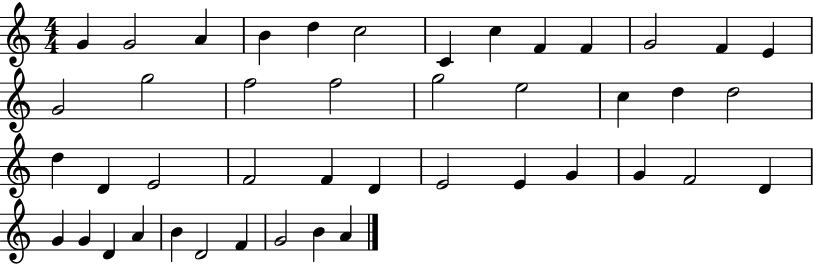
{
  \clef treble
  \numericTimeSignature
  \time 4/4
  \key c \major
  g'4 g'2 a'4 | b'4 d''4 c''2 | c'4 c''4 f'4 f'4 | g'2 f'4 e'4 | \break g'2 g''2 | f''2 f''2 | g''2 e''2 | c''4 d''4 d''2 | \break d''4 d'4 e'2 | f'2 f'4 d'4 | e'2 e'4 g'4 | g'4 f'2 d'4 | \break g'4 g'4 d'4 a'4 | b'4 d'2 f'4 | g'2 b'4 a'4 | \bar "|."
}